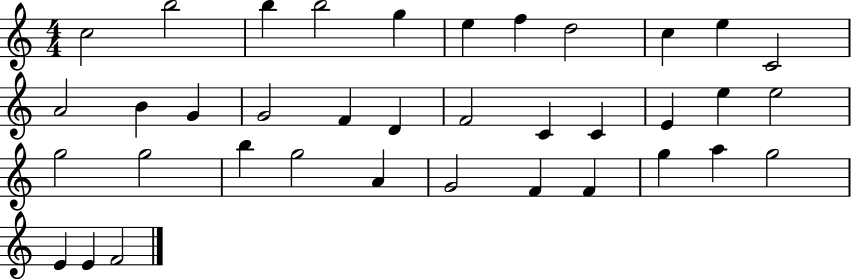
{
  \clef treble
  \numericTimeSignature
  \time 4/4
  \key c \major
  c''2 b''2 | b''4 b''2 g''4 | e''4 f''4 d''2 | c''4 e''4 c'2 | \break a'2 b'4 g'4 | g'2 f'4 d'4 | f'2 c'4 c'4 | e'4 e''4 e''2 | \break g''2 g''2 | b''4 g''2 a'4 | g'2 f'4 f'4 | g''4 a''4 g''2 | \break e'4 e'4 f'2 | \bar "|."
}